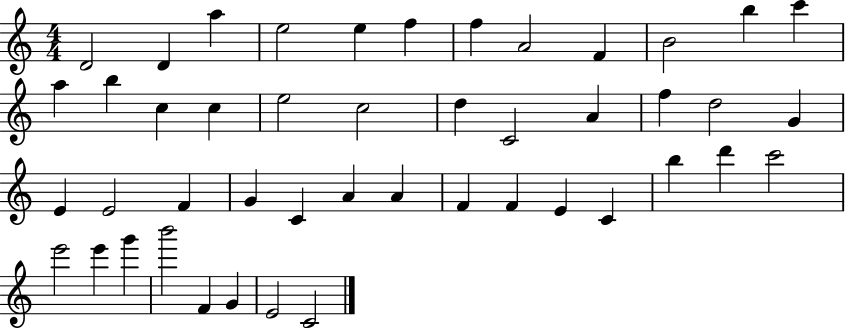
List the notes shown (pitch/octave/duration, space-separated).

D4/h D4/q A5/q E5/h E5/q F5/q F5/q A4/h F4/q B4/h B5/q C6/q A5/q B5/q C5/q C5/q E5/h C5/h D5/q C4/h A4/q F5/q D5/h G4/q E4/q E4/h F4/q G4/q C4/q A4/q A4/q F4/q F4/q E4/q C4/q B5/q D6/q C6/h E6/h E6/q G6/q B6/h F4/q G4/q E4/h C4/h